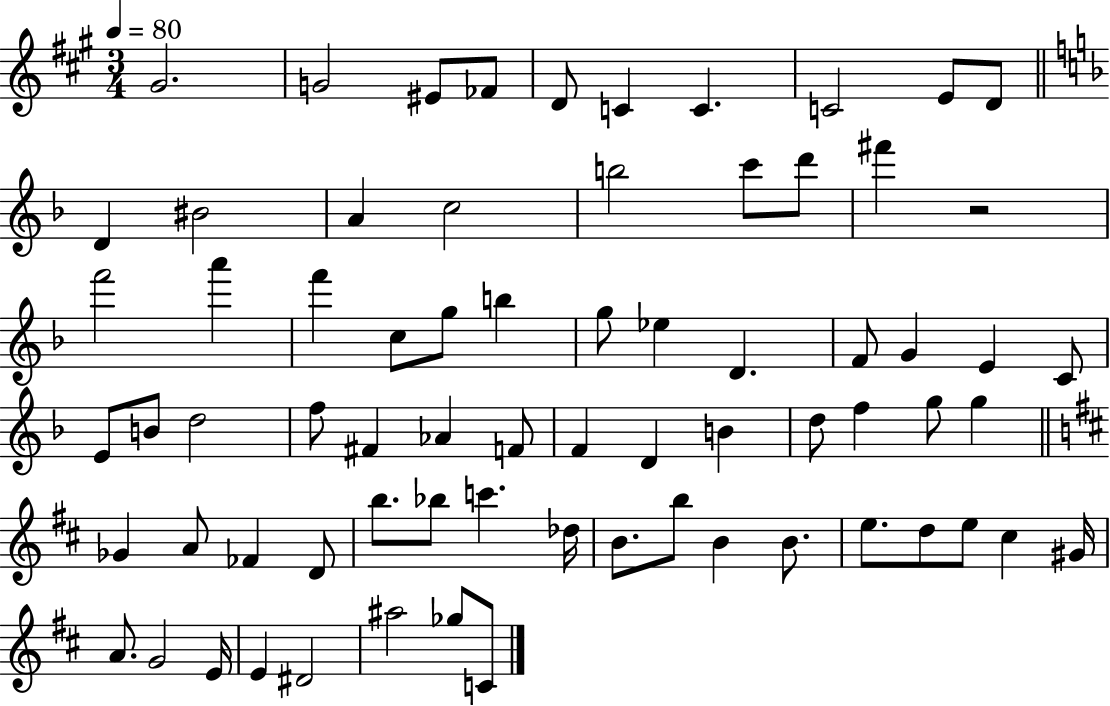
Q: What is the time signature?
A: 3/4